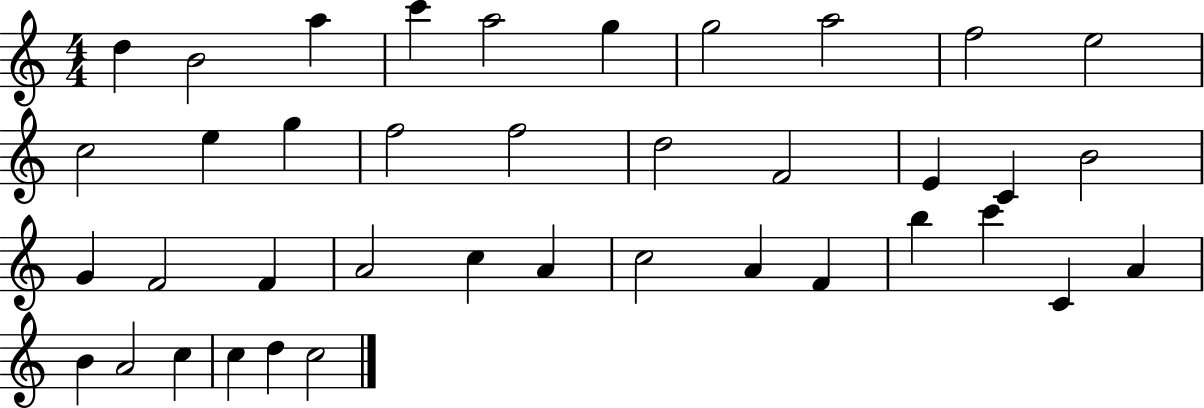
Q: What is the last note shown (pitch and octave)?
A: C5